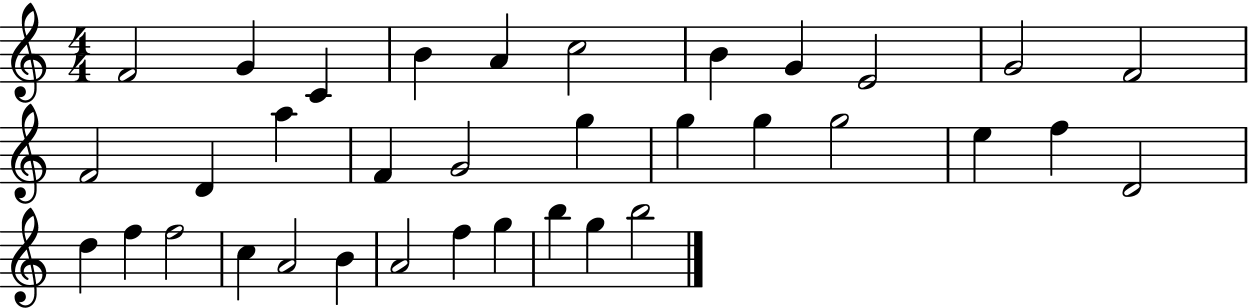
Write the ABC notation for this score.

X:1
T:
M:4/4
L:1/8
K:C
F4 G2 C2 | B2 A2 c4 | B2 G2 E4 | G4 F4 |
F4 D2 a2 | F2 G4 g2 | g2 g2 g4 | e2 f2 D4 |
d2 f2 f4 | c2 A4 B2 | A4 f2 g2 | b2 g2 b4 |]